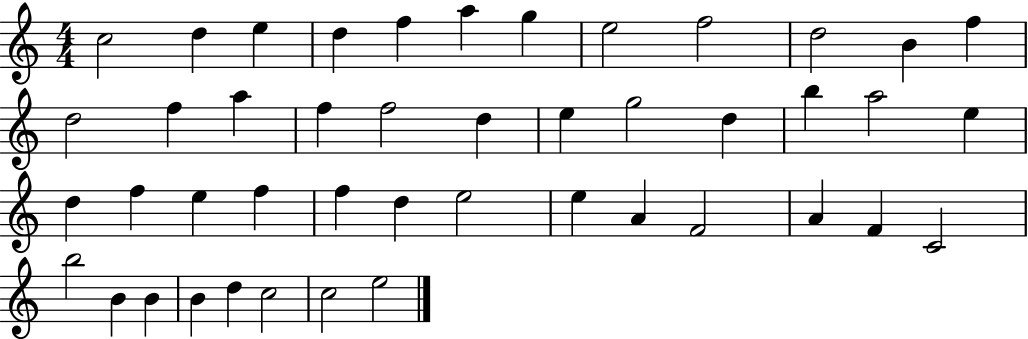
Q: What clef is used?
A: treble